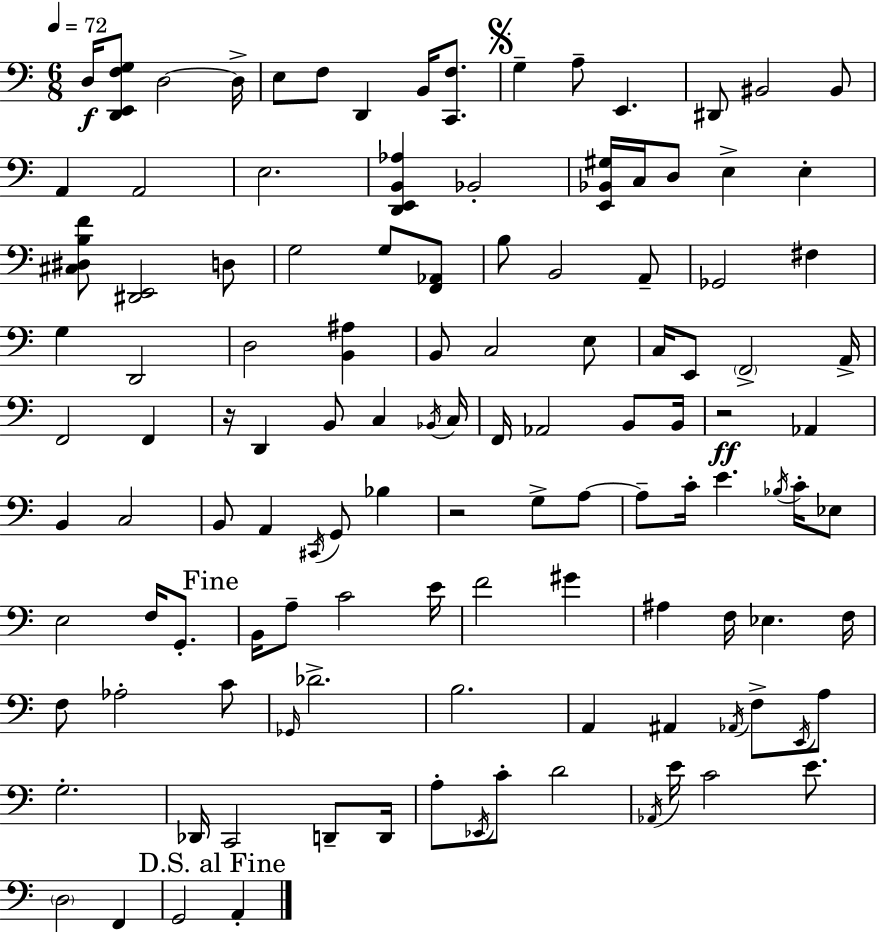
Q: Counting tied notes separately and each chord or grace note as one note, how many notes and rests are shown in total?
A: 119